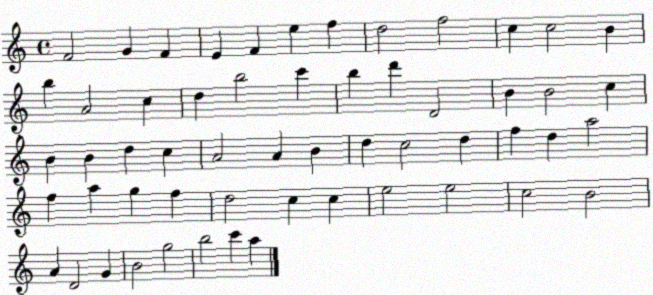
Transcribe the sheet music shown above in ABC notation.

X:1
T:
M:C
L:1/8
K:C
F4 G2 F2 | E2 F2 e2 f2 | d4 f4 | c2 c4 B2 |
b2 A4 c2 | d2 b4 c'2 | b2 d'2 D4 | B2 B4 c2 |
B2 B2 d2 c2 | A4 A2 B2 | d2 c4 d2 | f2 d2 a4 |
f2 a2 g2 f2 | d4 c2 c2 | e4 e4 | c4 B4 |
A2 D4 G2 | B4 g4 | b4 c'2 a2 |]